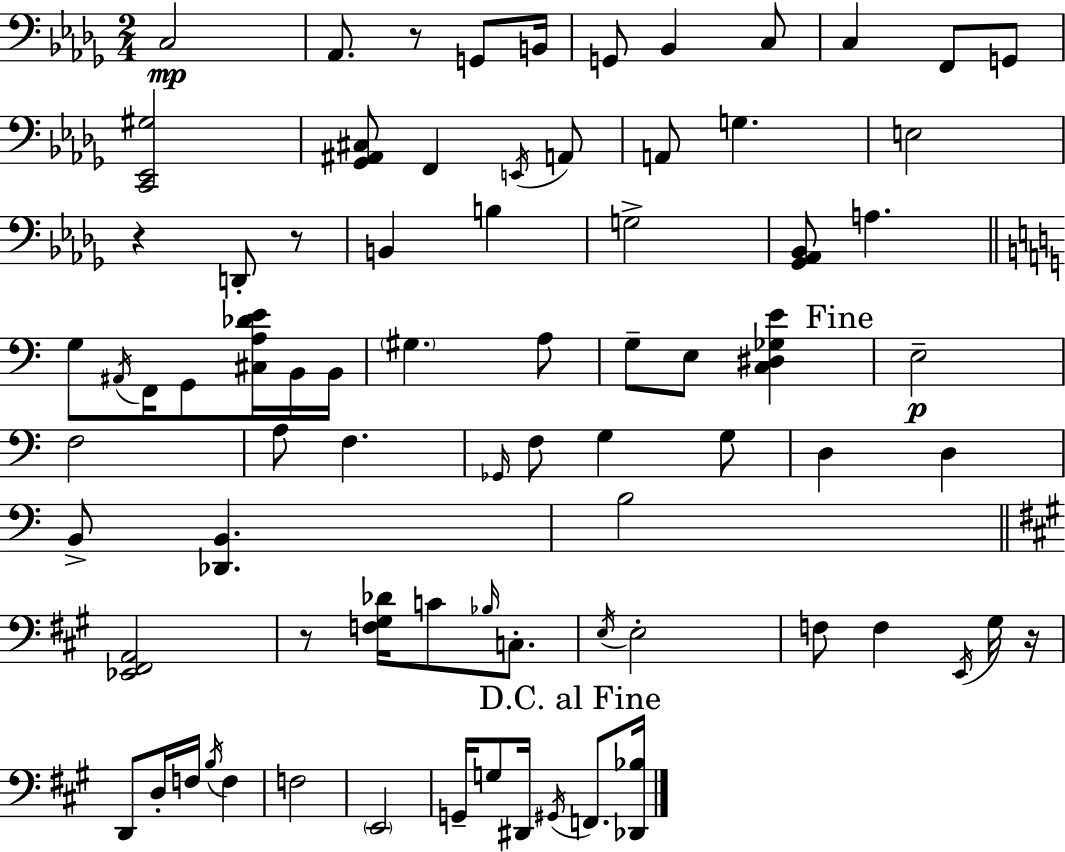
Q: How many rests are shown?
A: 5